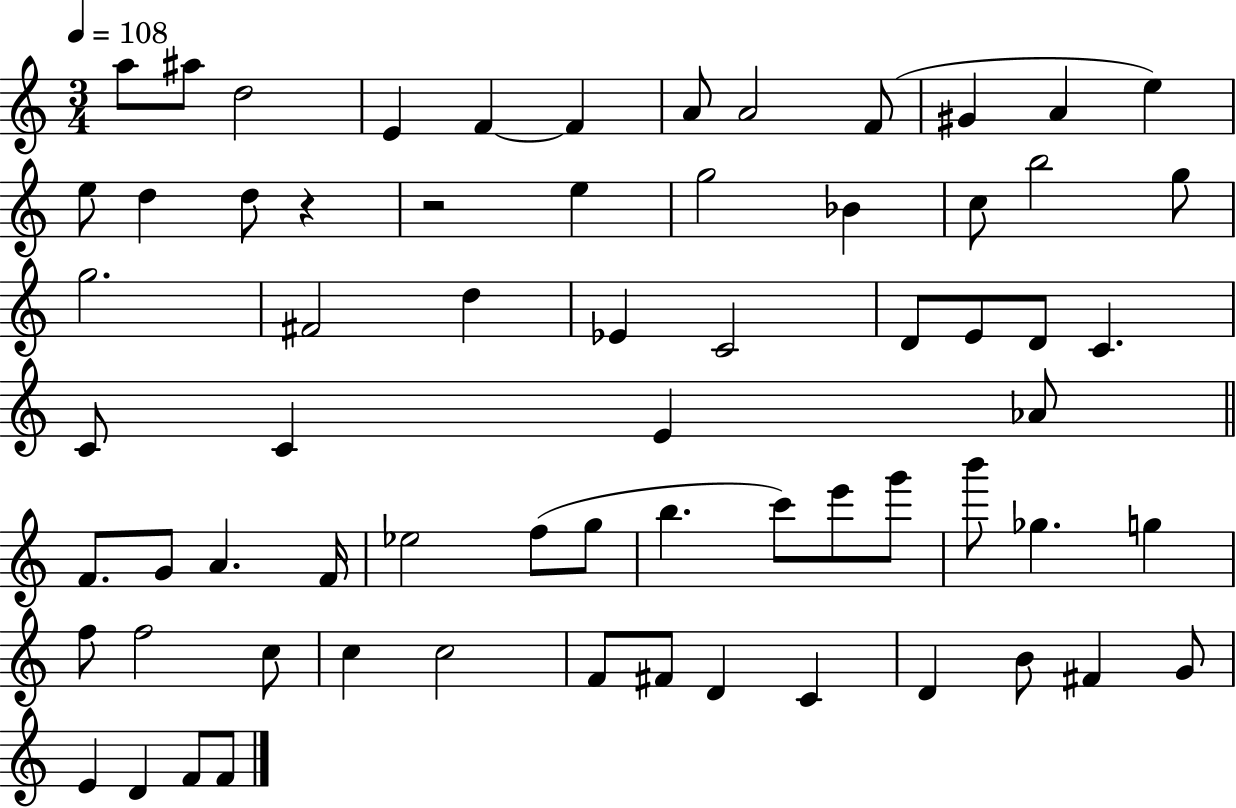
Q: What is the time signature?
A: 3/4